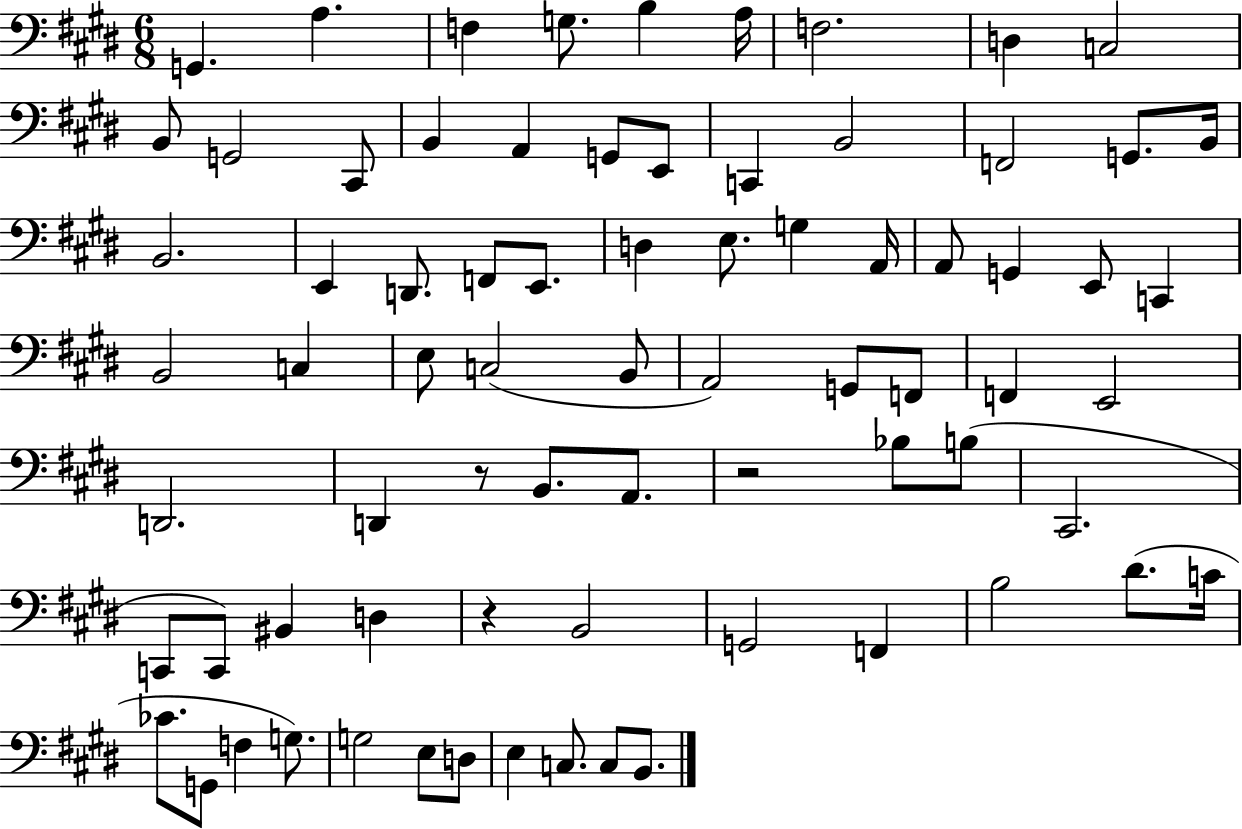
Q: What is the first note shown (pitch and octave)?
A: G2